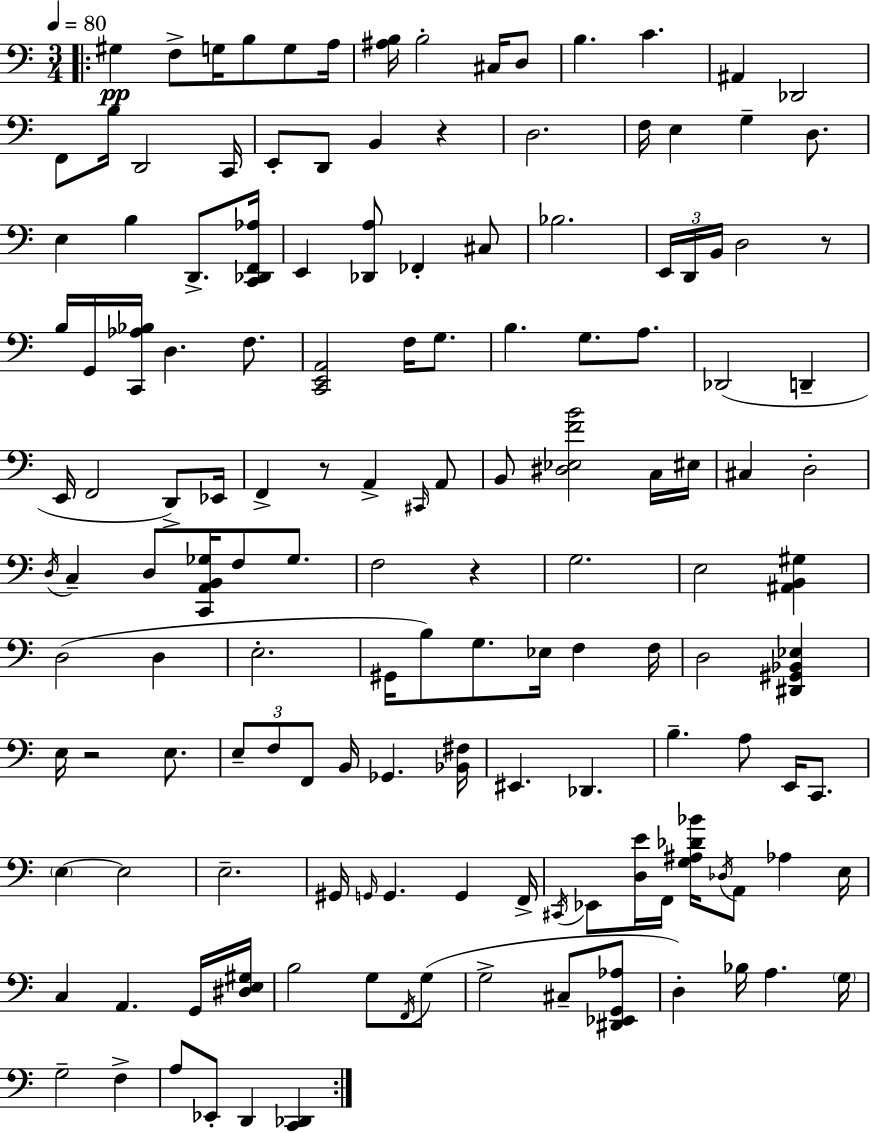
{
  \clef bass
  \numericTimeSignature
  \time 3/4
  \key c \major
  \tempo 4 = 80
  \repeat volta 2 { \bar ".|:" gis4\pp f8-> g16 b8 g8 a16 | <ais b>16 b2-. cis16 d8 | b4. c'4. | ais,4 des,2 | \break f,8 b16 d,2 c,16 | e,8-. d,8 b,4 r4 | d2. | f16 e4 g4-- d8. | \break e4 b4 d,8.-> <c, des, f, aes>16 | e,4 <des, a>8 fes,4-. cis8 | bes2. | \tuplet 3/2 { e,16 d,16 b,16 } d2 r8 | \break b16 g,16 <c, aes bes>16 d4. f8. | <c, e, a,>2 f16 g8. | b4. g8. a8. | des,2( d,4-- | \break e,16 f,2 d,8->) ees,16 | f,4-> r8 a,4-> \grace { cis,16 } a,8 | b,8 <dis ees f' b'>2 c16 eis16 | cis4 d2-. | \break \acciaccatura { d16 } c4-- d8 <c, a, b, ges>16 f8 ges8. | f2 r4 | g2. | e2 <ais, b, gis>4 | \break d2( d4 | e2.-. | gis,16 b8) g8. ees16 f4 f16 | d2 <dis, gis, bes, ees>4 | \break e16 r2 e8. | \tuplet 3/2 { e8-- f8 f,8 } b,16 ges,4. <bes, fis>16 | eis,4. des,4. | b4.-- a8 e,16 c,8. | \break \parenthesize e4~ e2 | e2.-- | gis,16 \grace { g,16 } g,4. g,4 f,16-> | \acciaccatura { cis,16 } ees,8 <d e'>16 f,16 <g ais des' bes'>16 \acciaccatura { des16 } a,8 aes4 e16 | \break c4 a,4. g,16 <dis e gis>16 | b2 g8 \acciaccatura { f,16 }( g8 | g2-> cis8-- <dis, ees, g, aes>8 | d4-.) bes16 a4. \parenthesize g16 | \break g2-- f4-> | a8 ees,8-. d,4 <c, des,>4 | }
}